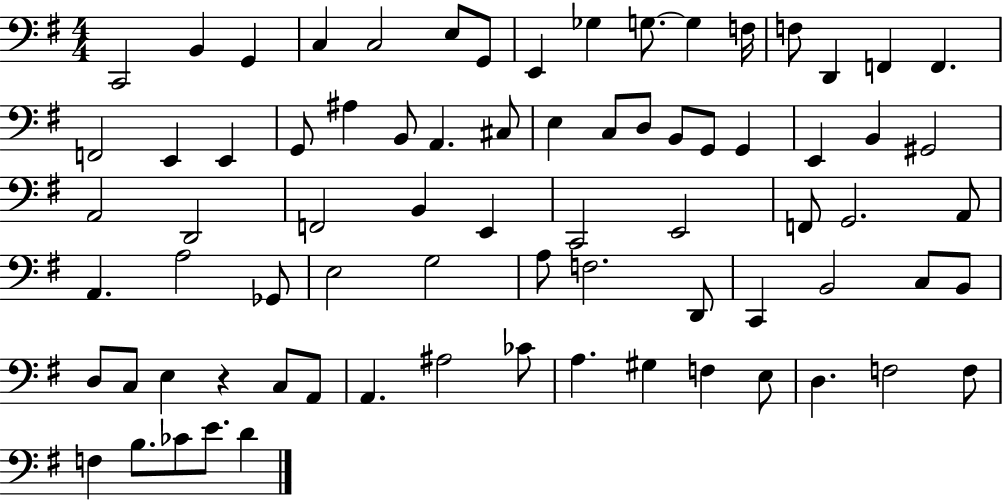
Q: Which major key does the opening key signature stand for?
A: G major